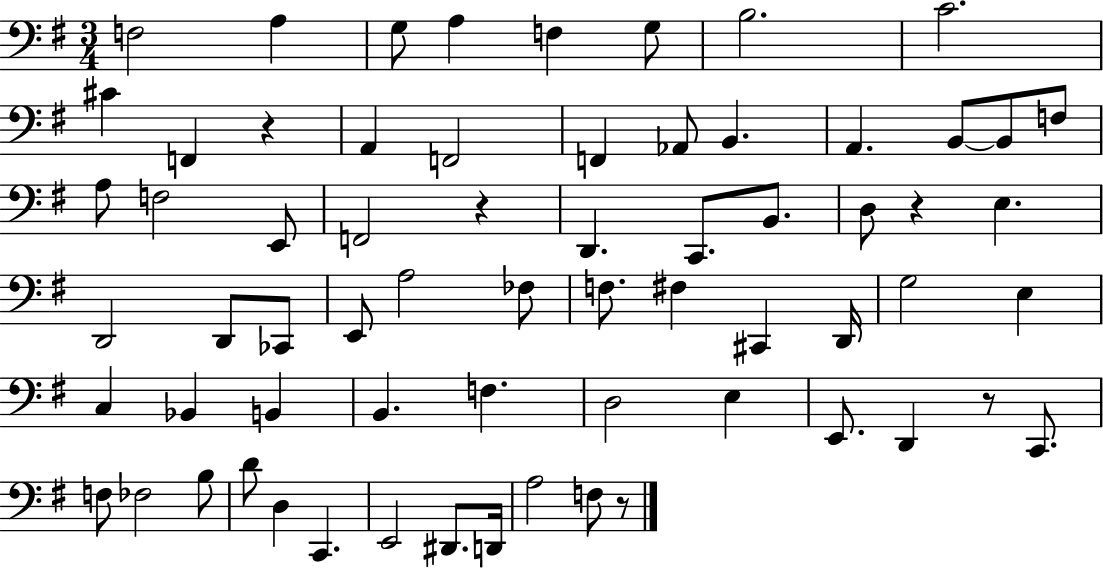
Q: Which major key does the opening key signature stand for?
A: G major